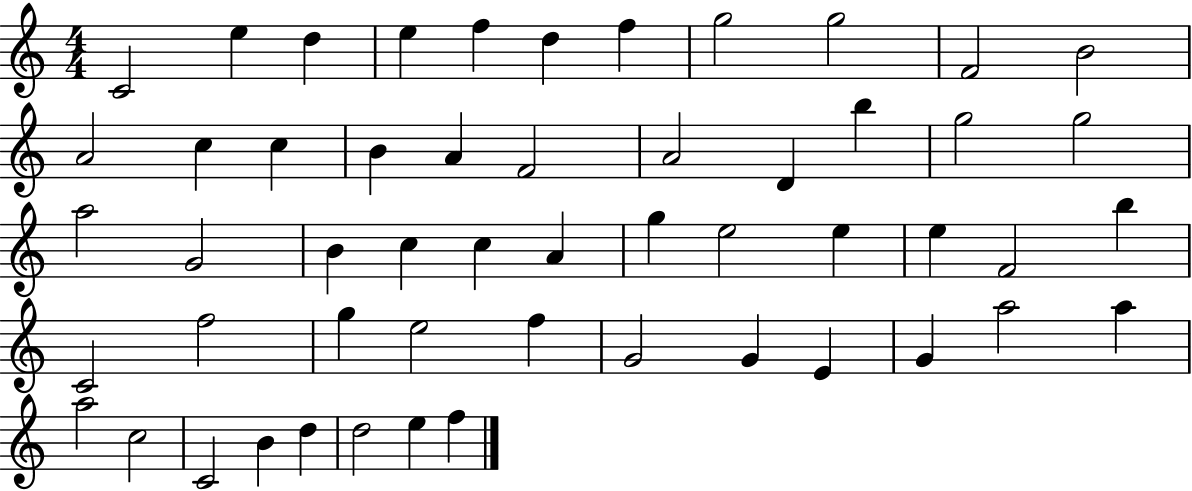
C4/h E5/q D5/q E5/q F5/q D5/q F5/q G5/h G5/h F4/h B4/h A4/h C5/q C5/q B4/q A4/q F4/h A4/h D4/q B5/q G5/h G5/h A5/h G4/h B4/q C5/q C5/q A4/q G5/q E5/h E5/q E5/q F4/h B5/q C4/h F5/h G5/q E5/h F5/q G4/h G4/q E4/q G4/q A5/h A5/q A5/h C5/h C4/h B4/q D5/q D5/h E5/q F5/q